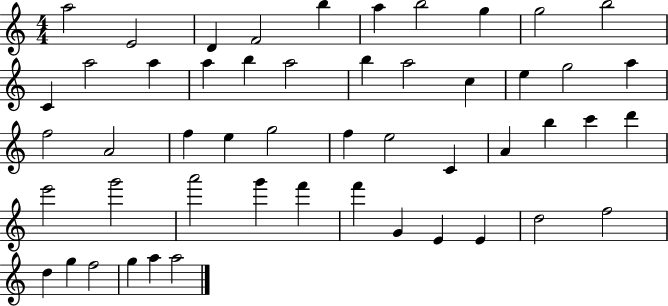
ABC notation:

X:1
T:
M:4/4
L:1/8
K:C
a4 E4 | D2 F4 b2 | a2 b4 g2 | g4 b4 |
C2 a4 a2 | a2 b2 a4 | b2 a4 c2 | e2 g4 a2 |
f4 A4 | f2 e2 g4 | f2 e4 C2 | A2 b2 c'2 d'2 |
e'4 g'4 | a'4 g'2 f'2 | f'2 G2 E2 E2 | d4 f4 |
d2 g2 f4 | g2 a2 a4 |]